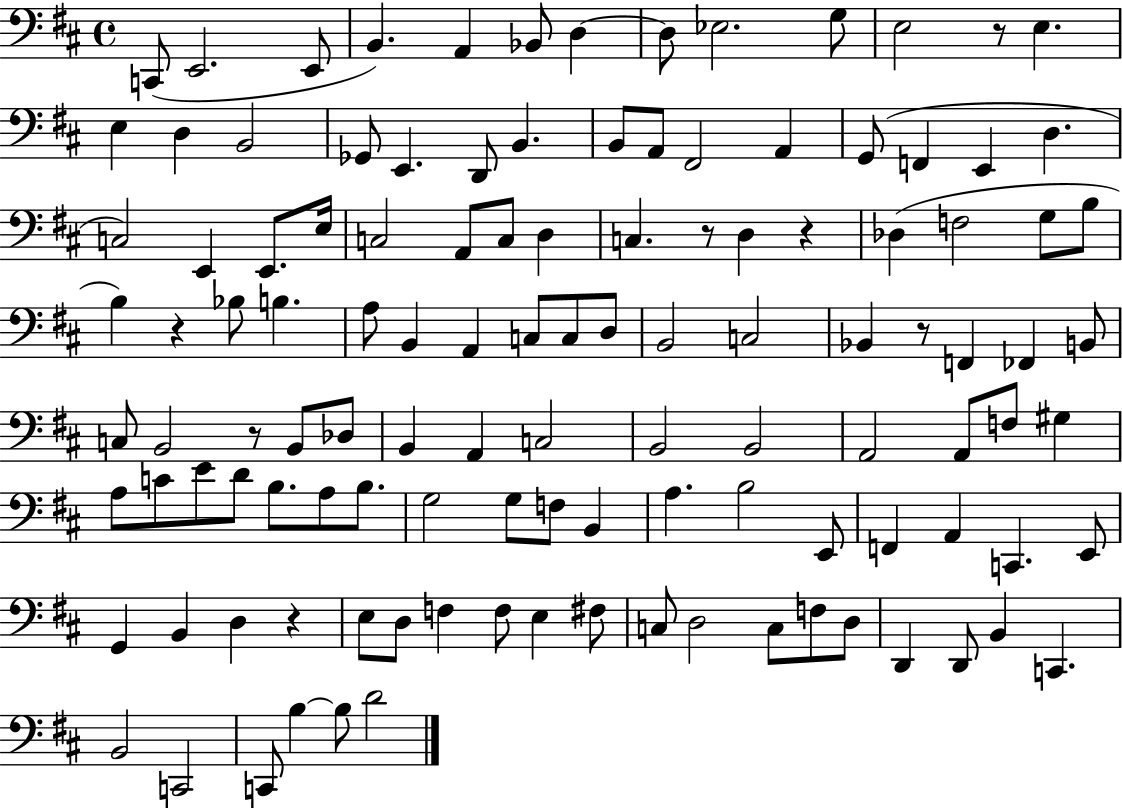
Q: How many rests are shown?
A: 7